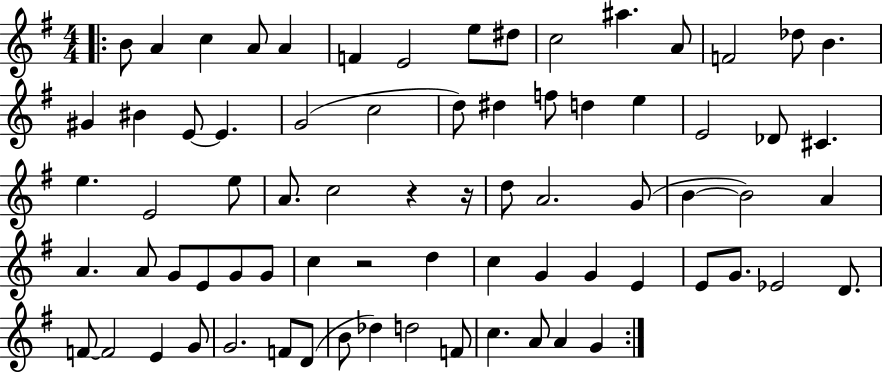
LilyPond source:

{
  \clef treble
  \numericTimeSignature
  \time 4/4
  \key g \major
  \repeat volta 2 { \bar ".|:" b'8 a'4 c''4 a'8 a'4 | f'4 e'2 e''8 dis''8 | c''2 ais''4. a'8 | f'2 des''8 b'4. | \break gis'4 bis'4 e'8~ e'4. | g'2( c''2 | d''8) dis''4 f''8 d''4 e''4 | e'2 des'8 cis'4. | \break e''4. e'2 e''8 | a'8. c''2 r4 r16 | d''8 a'2. g'8( | b'4~ b'2) a'4 | \break a'4. a'8 g'8 e'8 g'8 g'8 | c''4 r2 d''4 | c''4 g'4 g'4 e'4 | e'8 g'8. ees'2 d'8. | \break f'8~ f'2 e'4 g'8 | g'2. f'8 d'8( | b'8 des''4) d''2 f'8 | c''4. a'8 a'4 g'4 | \break }
}